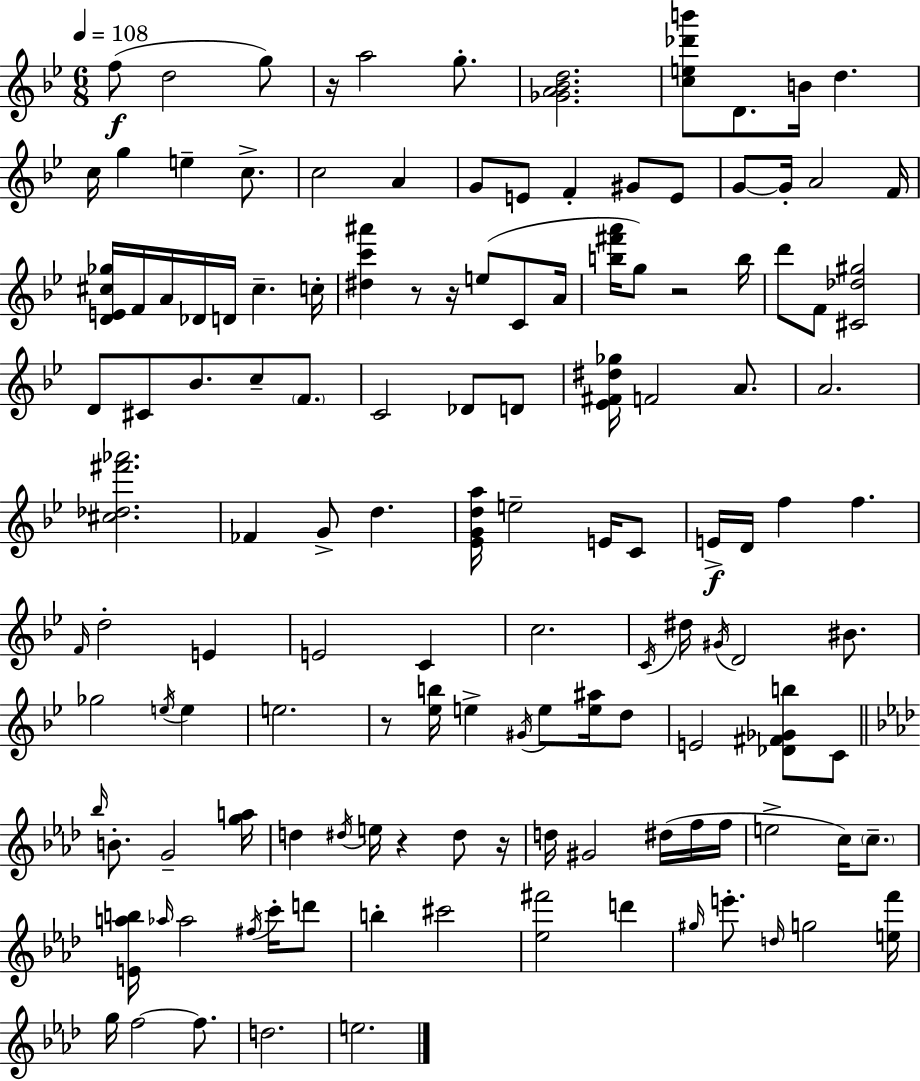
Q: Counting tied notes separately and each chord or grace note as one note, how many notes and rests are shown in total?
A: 133